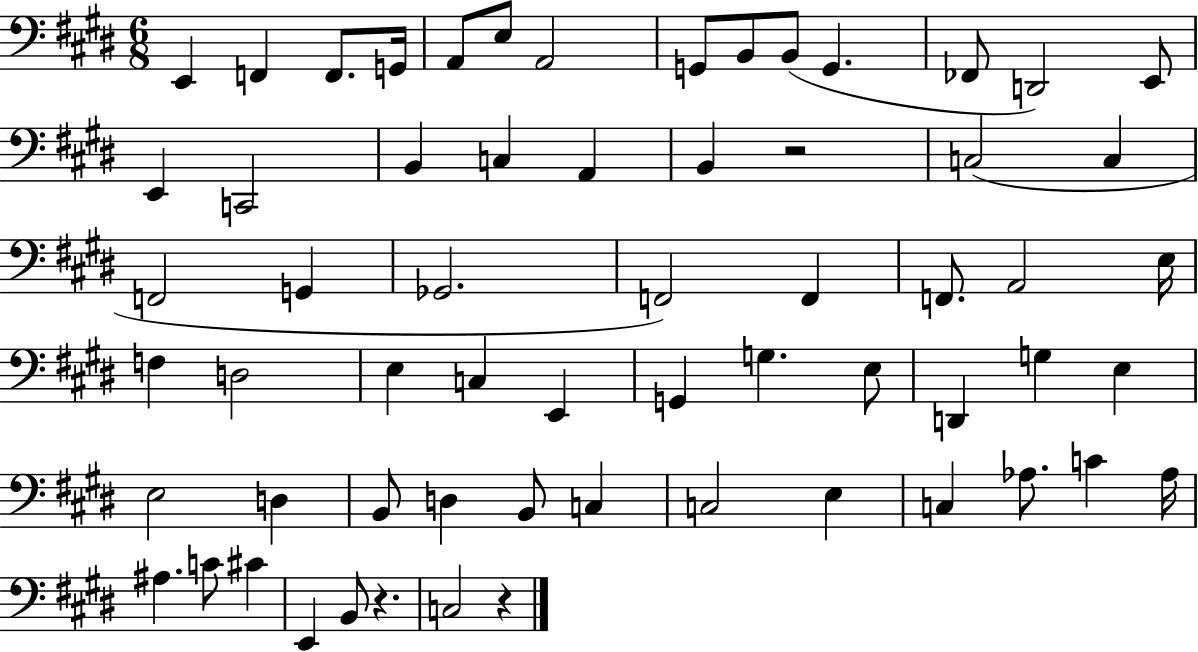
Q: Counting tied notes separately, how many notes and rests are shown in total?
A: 62